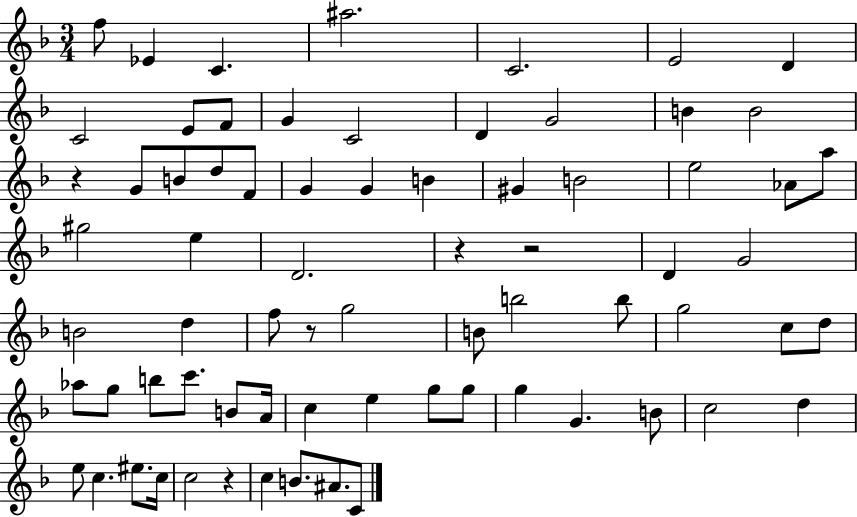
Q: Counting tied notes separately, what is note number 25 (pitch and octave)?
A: B4